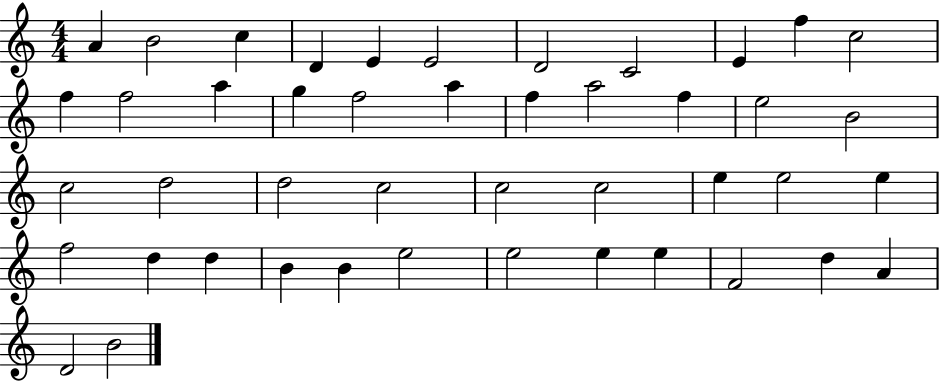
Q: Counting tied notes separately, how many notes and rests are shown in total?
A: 45